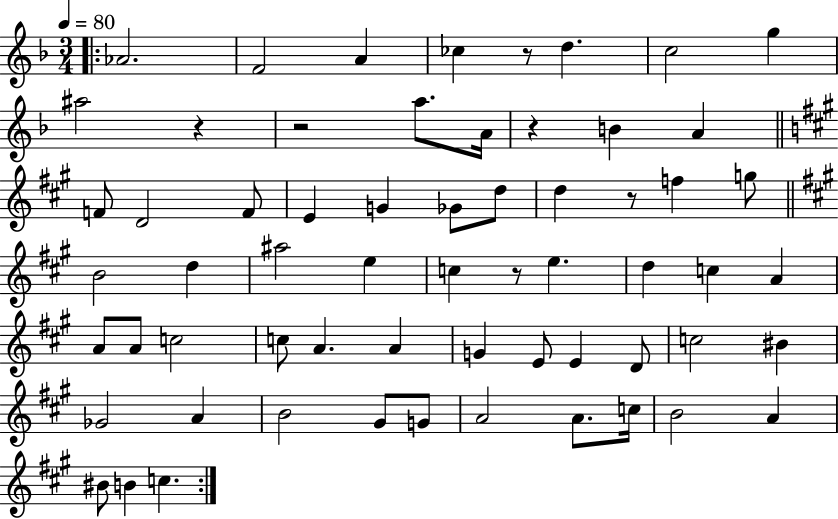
{
  \clef treble
  \numericTimeSignature
  \time 3/4
  \key f \major
  \tempo 4 = 80
  \repeat volta 2 { \bar ".|:" aes'2. | f'2 a'4 | ces''4 r8 d''4. | c''2 g''4 | \break ais''2 r4 | r2 a''8. a'16 | r4 b'4 a'4 | \bar "||" \break \key a \major f'8 d'2 f'8 | e'4 g'4 ges'8 d''8 | d''4 r8 f''4 g''8 | \bar "||" \break \key a \major b'2 d''4 | ais''2 e''4 | c''4 r8 e''4. | d''4 c''4 a'4 | \break a'8 a'8 c''2 | c''8 a'4. a'4 | g'4 e'8 e'4 d'8 | c''2 bis'4 | \break ges'2 a'4 | b'2 gis'8 g'8 | a'2 a'8. c''16 | b'2 a'4 | \break bis'8 b'4 c''4. | }
}